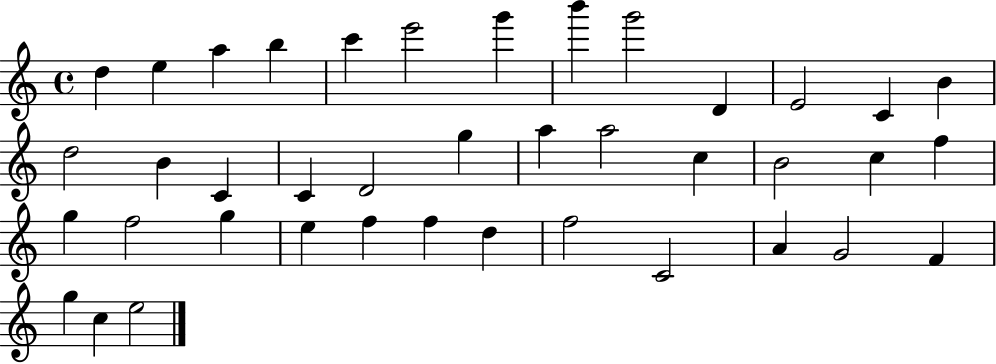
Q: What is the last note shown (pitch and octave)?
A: E5